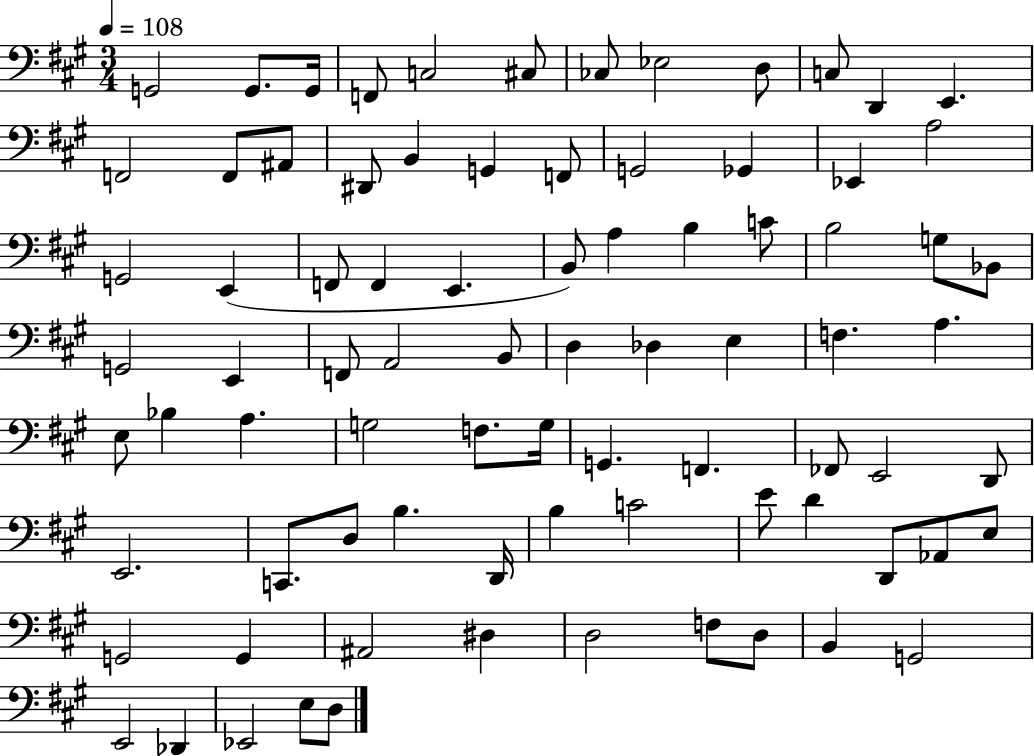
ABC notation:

X:1
T:
M:3/4
L:1/8
Q:1/4=108
K:A clef=bass
=G,,4 =G,,3/2 =G,,/2 | =F,, =C,4 ^C, | _C, _E,4 D, | =C, D,,2 E,,3 |
=F,,4 =F,, ^A,, | ^D,, B,,2 =G,,2 =F,, | =G,,4 _G,,2 | _E,,2 A,4 |
=G,,4 (E,,2 | =F,, =F,,2 E,,3 | B,,) A,2 B,2 =C | B,4 =G, _B,, |
=G,,4 E,,2 | =F,, A,,4 B,, | D,2 _D,2 E,2 | =F,3 A,3 |
E, _B,2 A,3 | =G,4 =F,3/2 =G,/2 | =G,,3 =F,,3 | _F,, E,,4 D,, |
E,,6 | =C,,3/2 D, B,3 D,,/2 | B,2 =C4 | E D2 D,, _A,, E, |
=G,,4 =G,,2 | ^A,,4 ^D,2 | D,4 =F, D, | B,,2 =G,,4 |
E,,4 _D,,2 | _E,,4 =E, D, |]